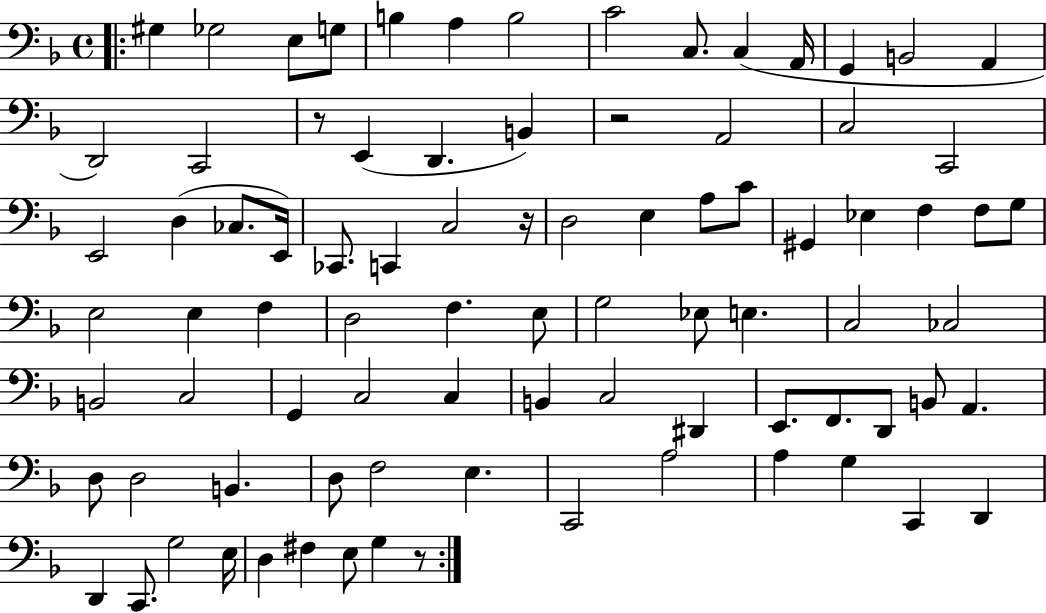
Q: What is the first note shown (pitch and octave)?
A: G#3